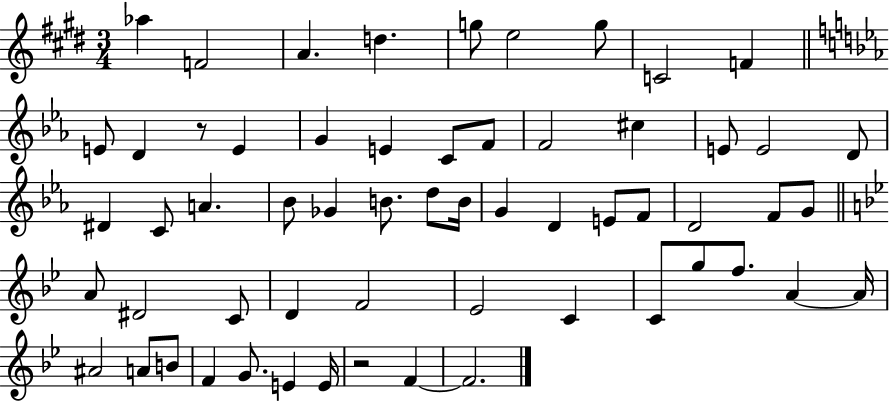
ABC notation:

X:1
T:
M:3/4
L:1/8
K:E
_a2 =F4 | A3 =d3 | =g e4 =g | =C4 =F2 ||
K:Eb
=E D2 z =E2 | G2 =E2 C F | F4 ^c2 | =E =E4 D |
^D2 C =A3 | B _G2 =B3/2 d =B/2 | G2 D2 =E F | D4 F G ||
K:Bb
A ^D4 C | D2 F4 | E4 C2 | C g f3/2 A2- A/2 |
^A4 =A =B | F2 G3/2 =E2 =E/2 | z4 F2- | F6 |]